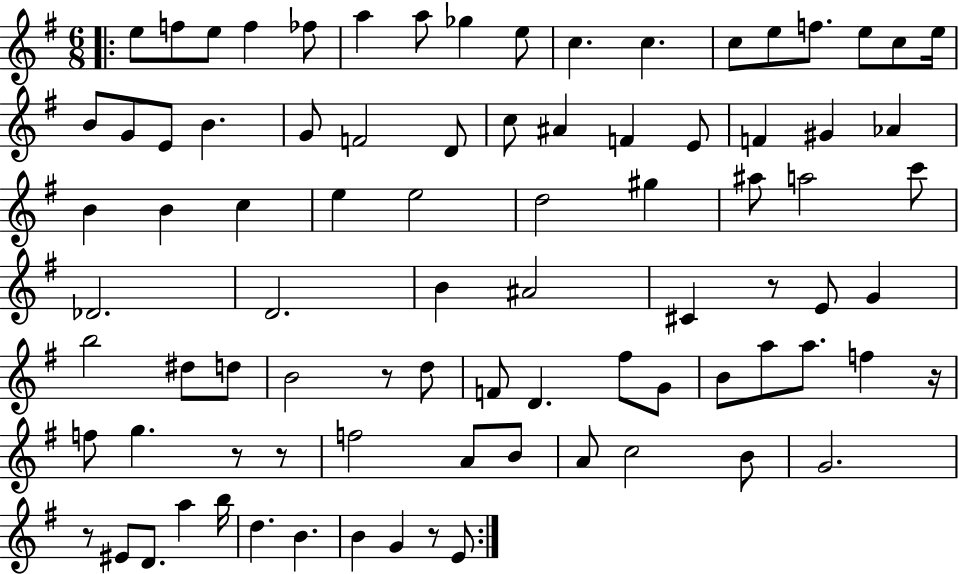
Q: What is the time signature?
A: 6/8